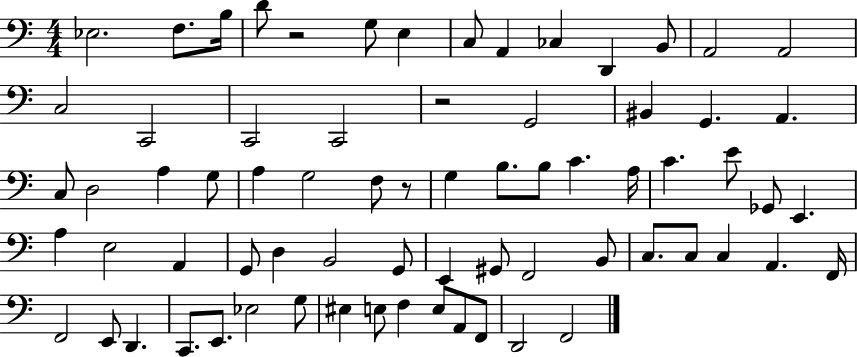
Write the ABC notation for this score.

X:1
T:
M:4/4
L:1/8
K:C clef=bass
_E,6 F,3/2 B,/2 | D z4 G, E,2 | C, A,,2 _C,2 D,,2 B,, | A,,4 A,,4 |
C,4 C,,4 | C,,4 C,,4 | z4 G,,4 | ^B,,2 G,,3 A,,3 |
C, D,4 A,2 G, | A,2 G,4 F, z | G,2 B,3/2 B, C3 A,/2 | C3 E _G,, E,,3 |
A,2 E,4 A,,2 | G,, D,2 B,,4 G,, | E,,2 ^G,, F,,4 B,, | C,3/2 C, C,2 A,,3 F,,/2 |
F,,4 E,, D,,3 | C,,3/2 E,,3/2 _E,4 G, | ^E,2 =E, F,2 =E, A,, F,, | D,,4 F,,4 |]